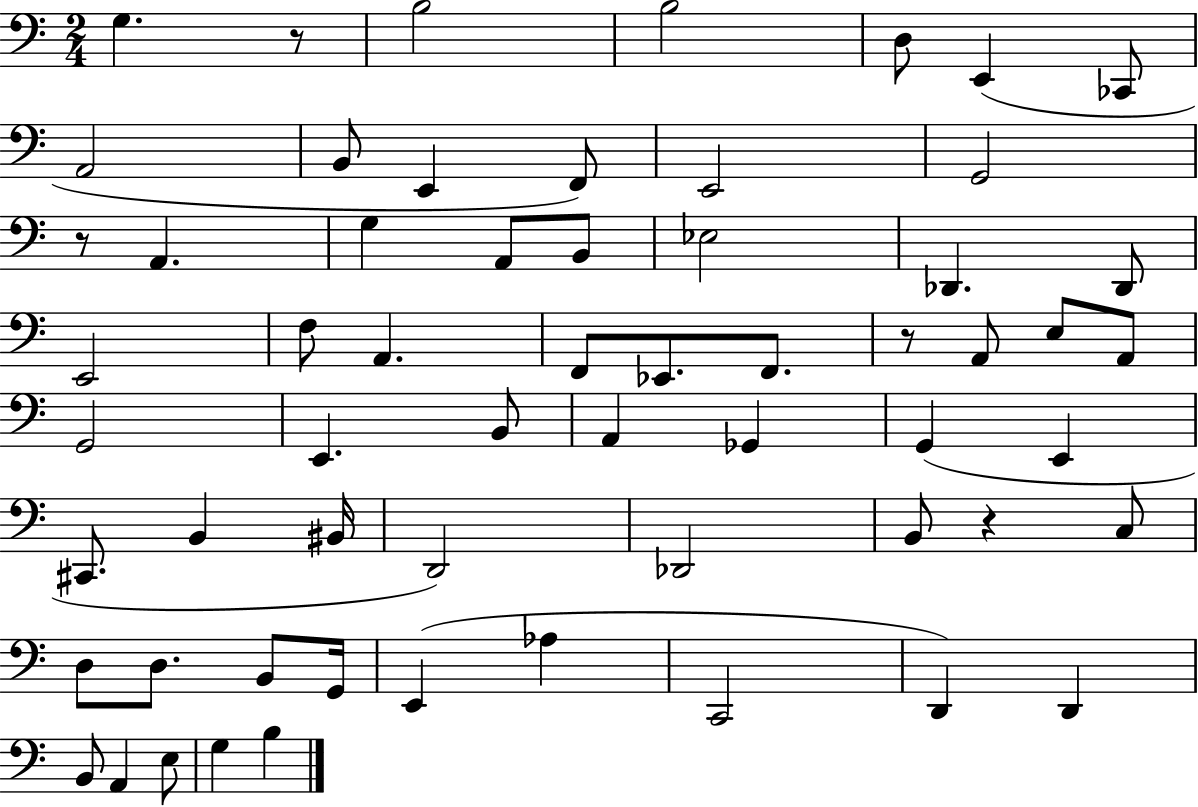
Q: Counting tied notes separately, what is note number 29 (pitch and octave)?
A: G2